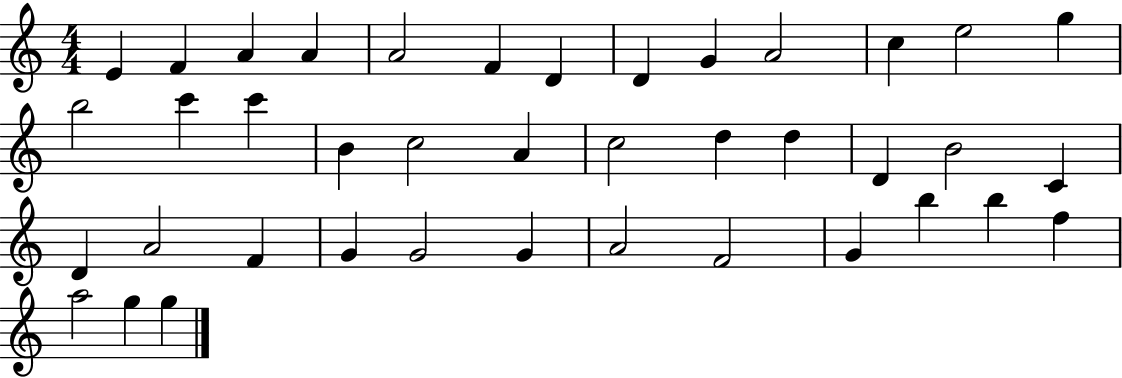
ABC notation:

X:1
T:
M:4/4
L:1/8
K:C
E2 F2 A2 A2 | A4 F2 D2 | D2 G2 A4 | c2 e4 g2 |
b4 c'2 c'2 | B2 c4 A2 | c4 d2 d2 | D2 B4 C2 |
D2 A4 F2 | G2 G4 G2 | A4 F4 | G2 b2 b2 f2 |
a4 g2 g2 |]